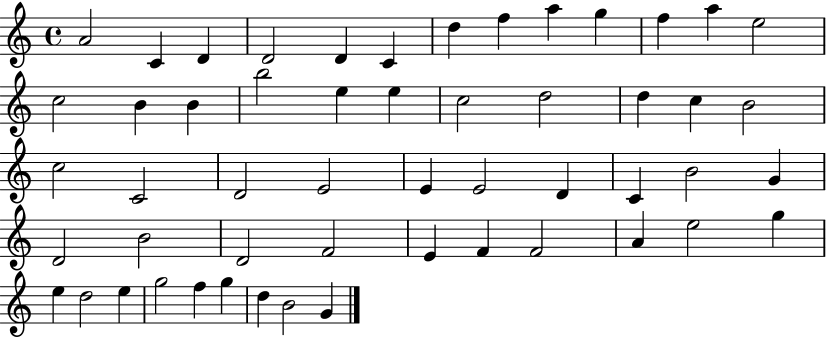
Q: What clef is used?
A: treble